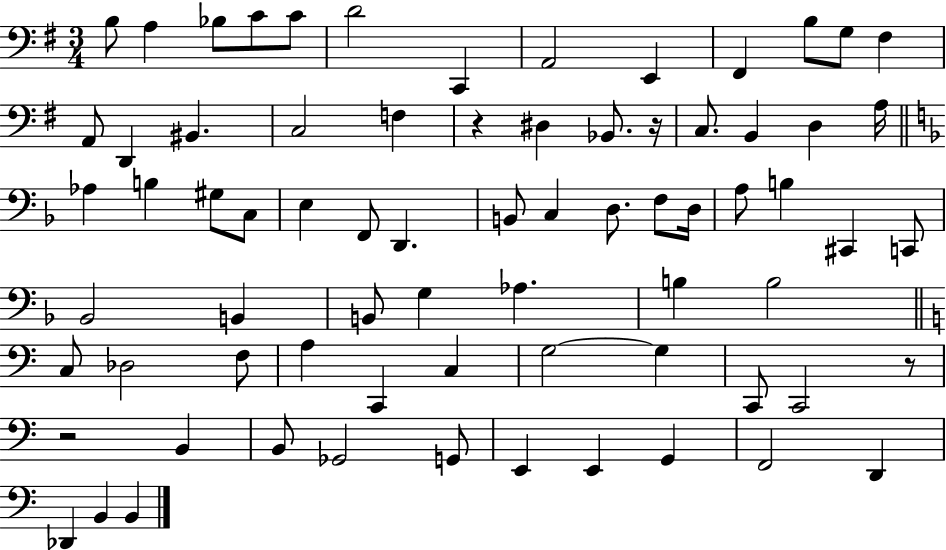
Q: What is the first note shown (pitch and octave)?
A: B3